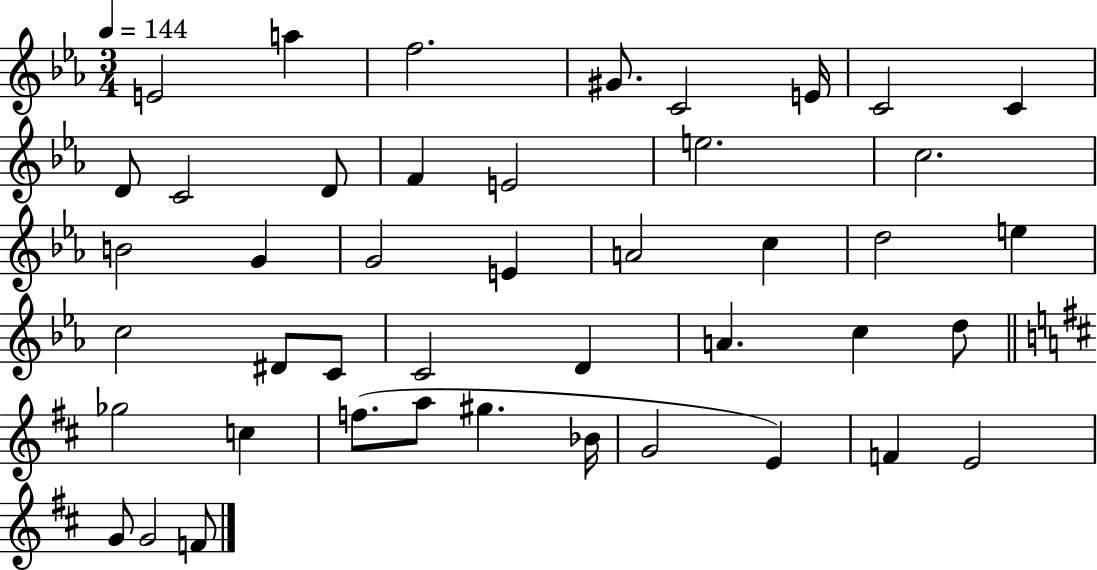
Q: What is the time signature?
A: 3/4